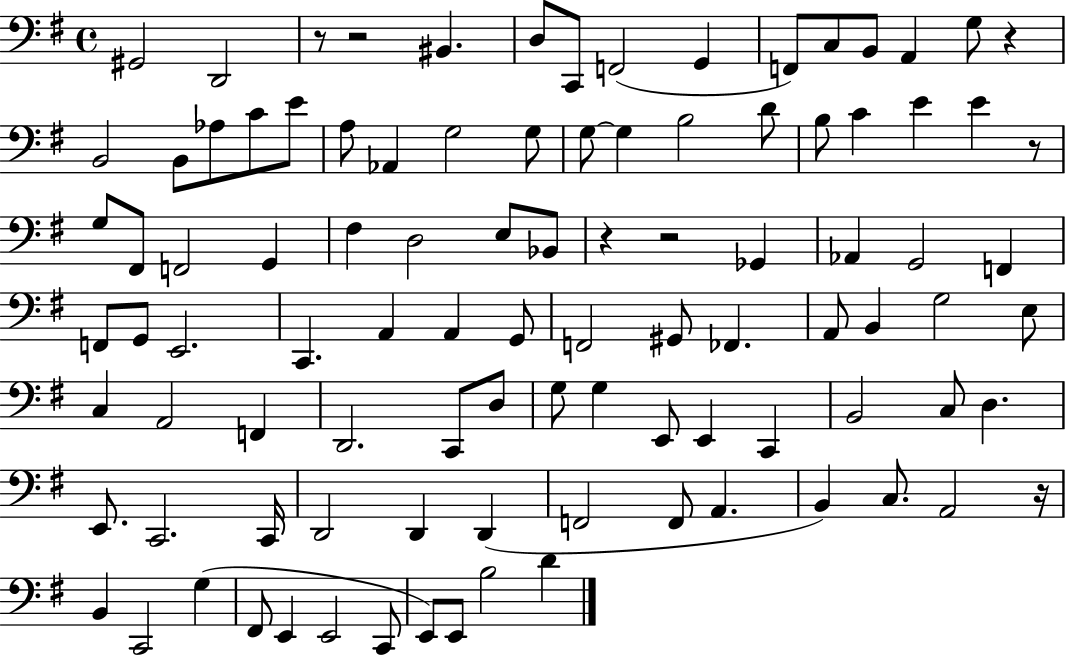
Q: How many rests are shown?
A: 7